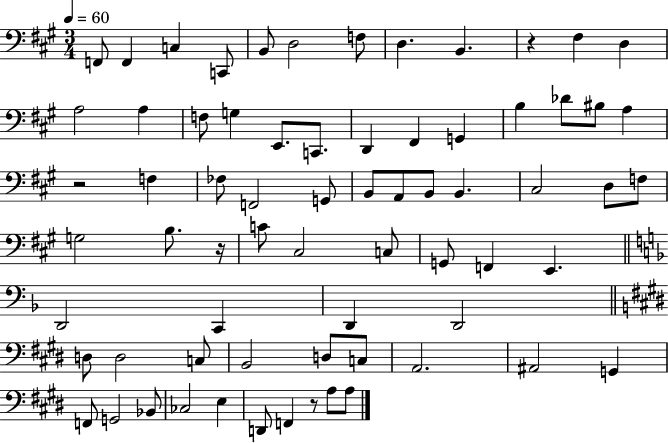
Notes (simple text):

F2/e F2/q C3/q C2/e B2/e D3/h F3/e D3/q. B2/q. R/q F#3/q D3/q A3/h A3/q F3/e G3/q E2/e. C2/e. D2/q F#2/q G2/q B3/q Db4/e B#3/e A3/q R/h F3/q Fb3/e F2/h G2/e B2/e A2/e B2/e B2/q. C#3/h D3/e F3/e G3/h B3/e. R/s C4/e C#3/h C3/e G2/e F2/q E2/q. D2/h C2/q D2/q D2/h D3/e D3/h C3/e B2/h D3/e C3/e A2/h. A#2/h G2/q F2/e G2/h Bb2/e Cb3/h E3/q D2/e F2/q R/e A3/e A3/e